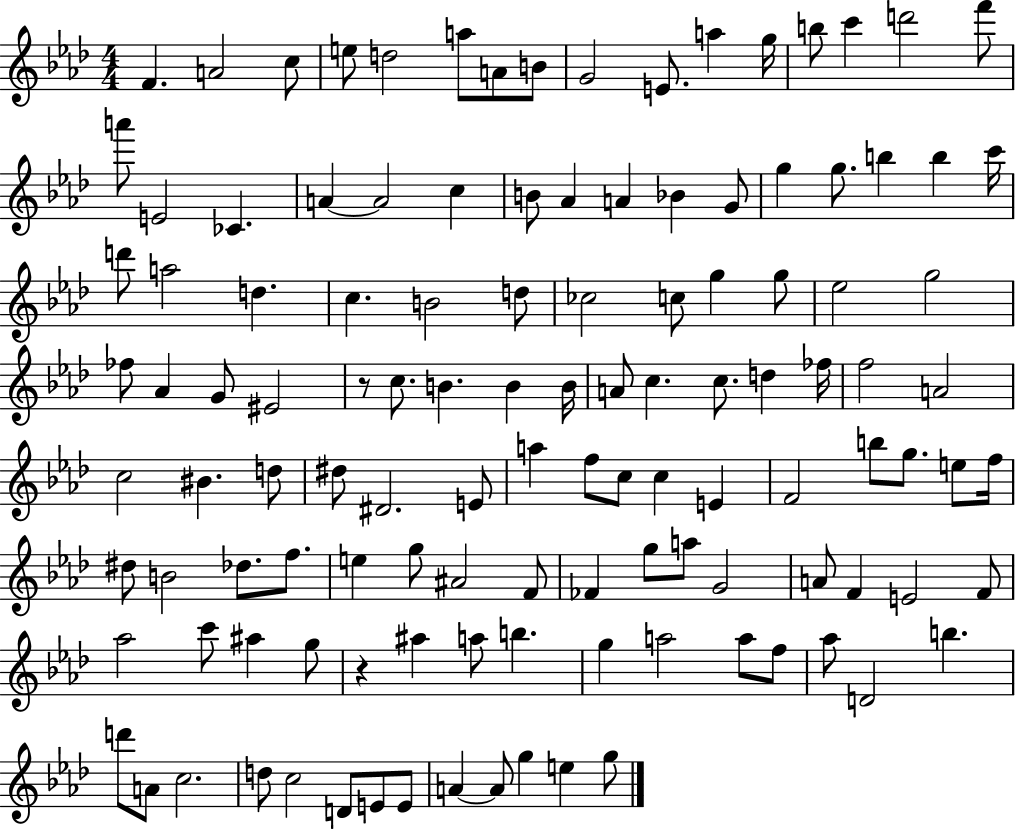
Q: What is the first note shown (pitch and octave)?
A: F4